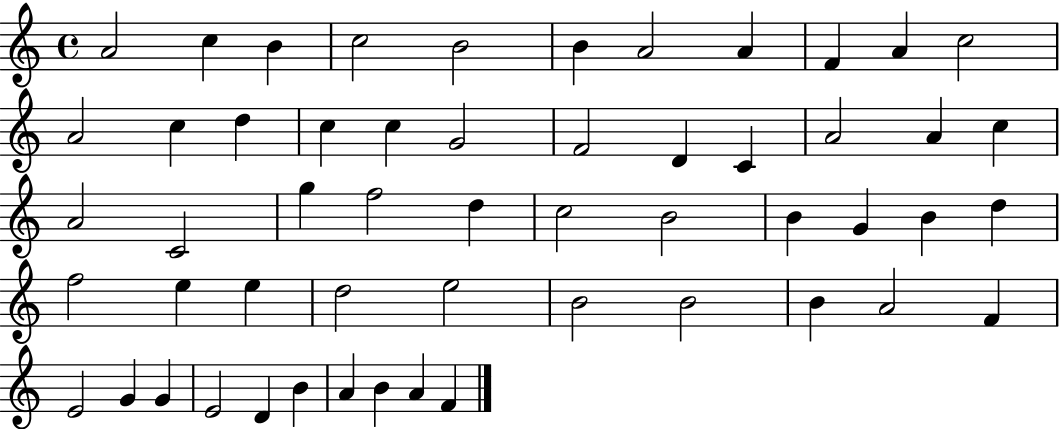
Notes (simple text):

A4/h C5/q B4/q C5/h B4/h B4/q A4/h A4/q F4/q A4/q C5/h A4/h C5/q D5/q C5/q C5/q G4/h F4/h D4/q C4/q A4/h A4/q C5/q A4/h C4/h G5/q F5/h D5/q C5/h B4/h B4/q G4/q B4/q D5/q F5/h E5/q E5/q D5/h E5/h B4/h B4/h B4/q A4/h F4/q E4/h G4/q G4/q E4/h D4/q B4/q A4/q B4/q A4/q F4/q